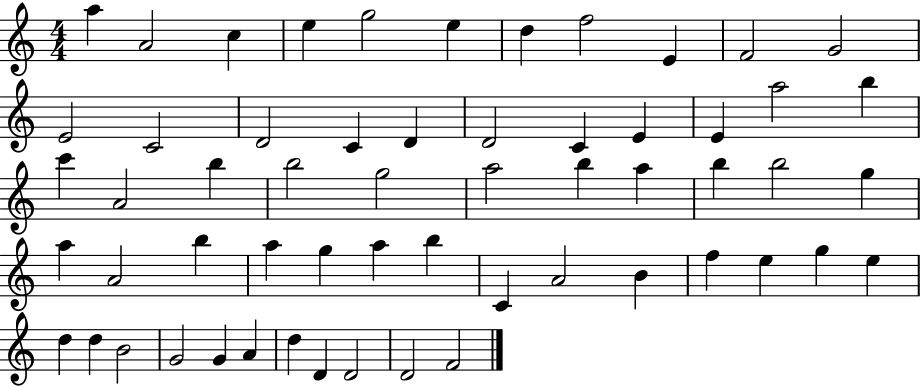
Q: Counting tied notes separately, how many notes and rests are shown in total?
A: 58